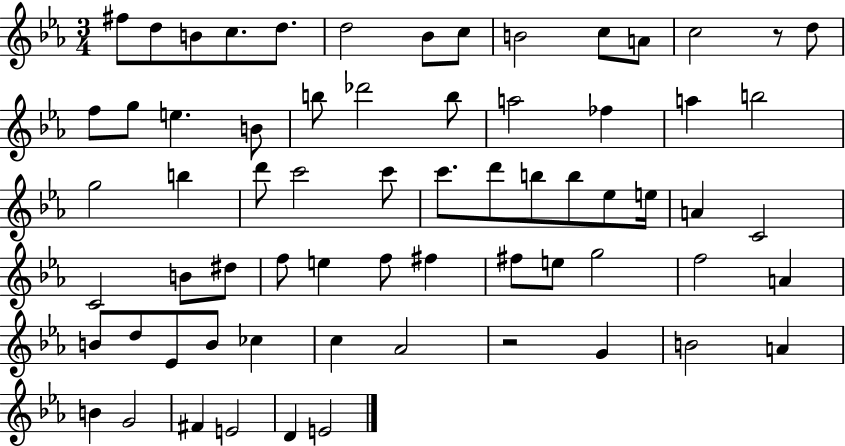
X:1
T:
M:3/4
L:1/8
K:Eb
^f d =B c3/2 d3/2 | d4 B c | =B4 c =A | c4 z d |
f g =e3 =B | =b _d'4 =b | =a4 _f2 | =a2 =b4 |
g4 =b2 | d' c'4 c' | c'3/2 d' =b =b e =e/2 | =A2 C4 |
C4 =B ^d | f =e2 f ^f2 | ^f =e g4 | f4 =A2 |
=B d E =B _c2 | c2 A4 | z4 G2 | =B4 =A2 |
=B2 G4 | ^F2 =E4 | D2 =E4 |]